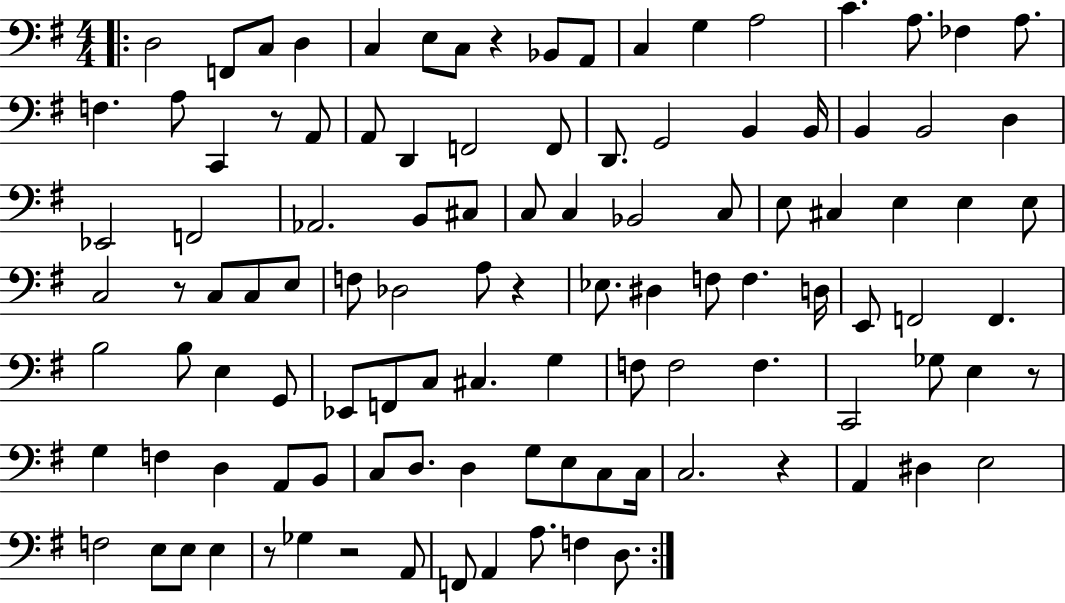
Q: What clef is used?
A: bass